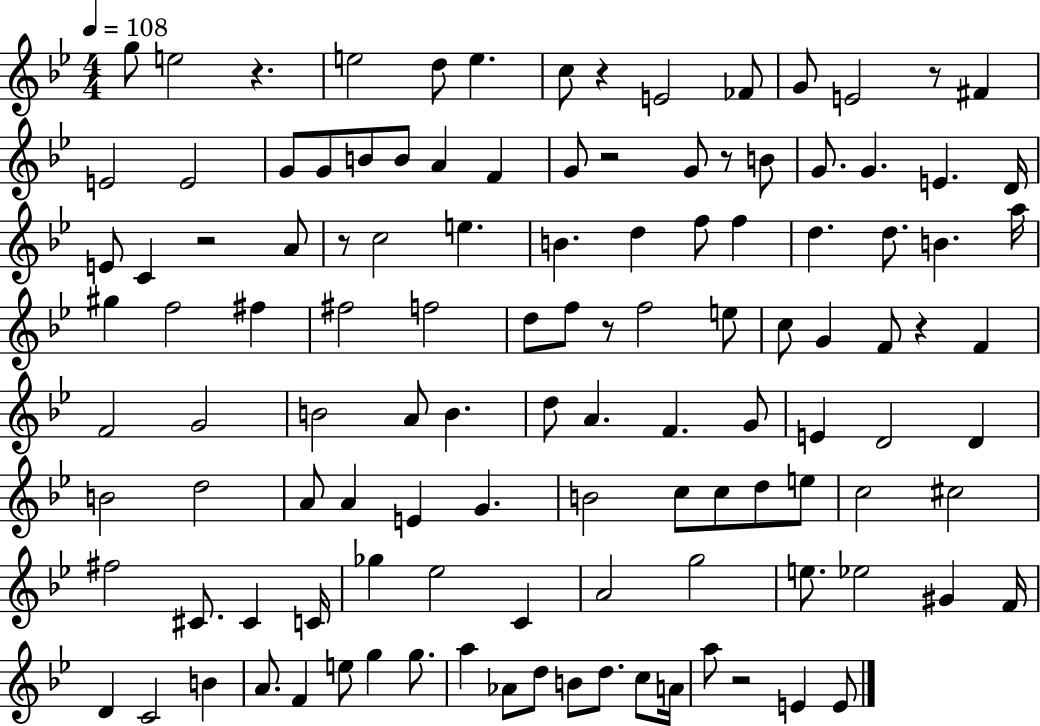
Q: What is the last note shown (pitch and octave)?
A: E4